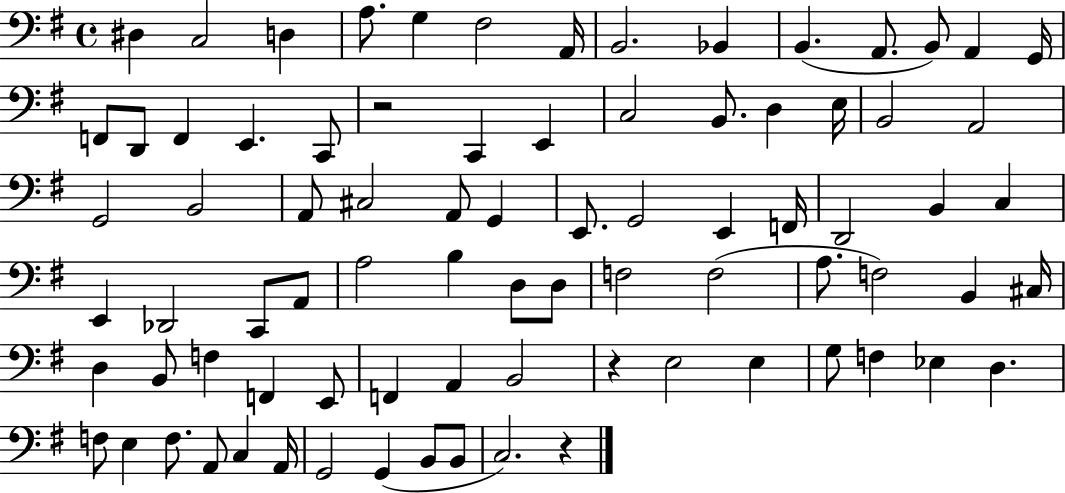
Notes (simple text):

D#3/q C3/h D3/q A3/e. G3/q F#3/h A2/s B2/h. Bb2/q B2/q. A2/e. B2/e A2/q G2/s F2/e D2/e F2/q E2/q. C2/e R/h C2/q E2/q C3/h B2/e. D3/q E3/s B2/h A2/h G2/h B2/h A2/e C#3/h A2/e G2/q E2/e. G2/h E2/q F2/s D2/h B2/q C3/q E2/q Db2/h C2/e A2/e A3/h B3/q D3/e D3/e F3/h F3/h A3/e. F3/h B2/q C#3/s D3/q B2/e F3/q F2/q E2/e F2/q A2/q B2/h R/q E3/h E3/q G3/e F3/q Eb3/q D3/q. F3/e E3/q F3/e. A2/e C3/q A2/s G2/h G2/q B2/e B2/e C3/h. R/q